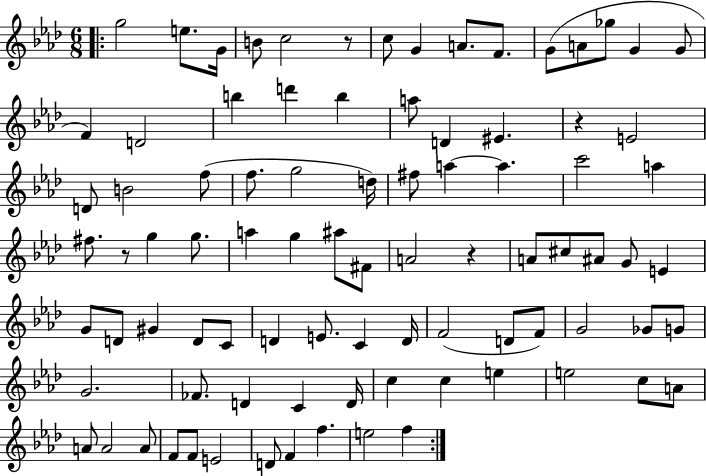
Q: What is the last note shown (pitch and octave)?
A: F5